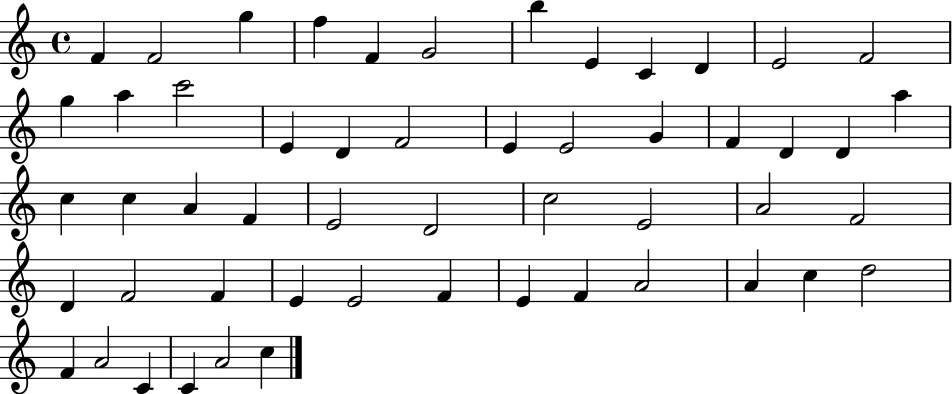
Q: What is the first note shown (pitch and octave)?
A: F4